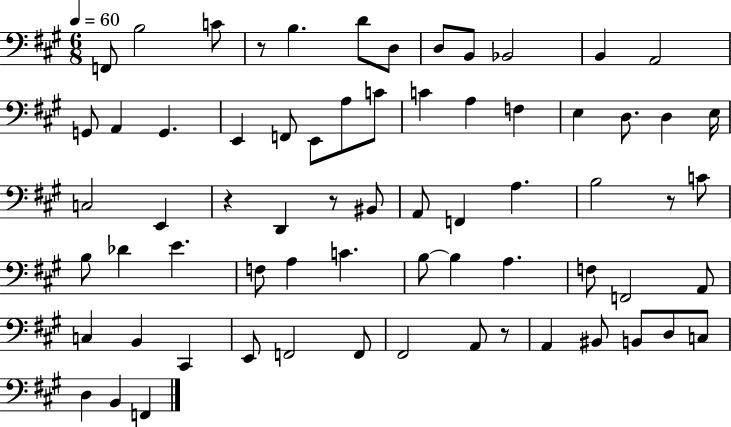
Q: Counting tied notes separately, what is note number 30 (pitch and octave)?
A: B#2